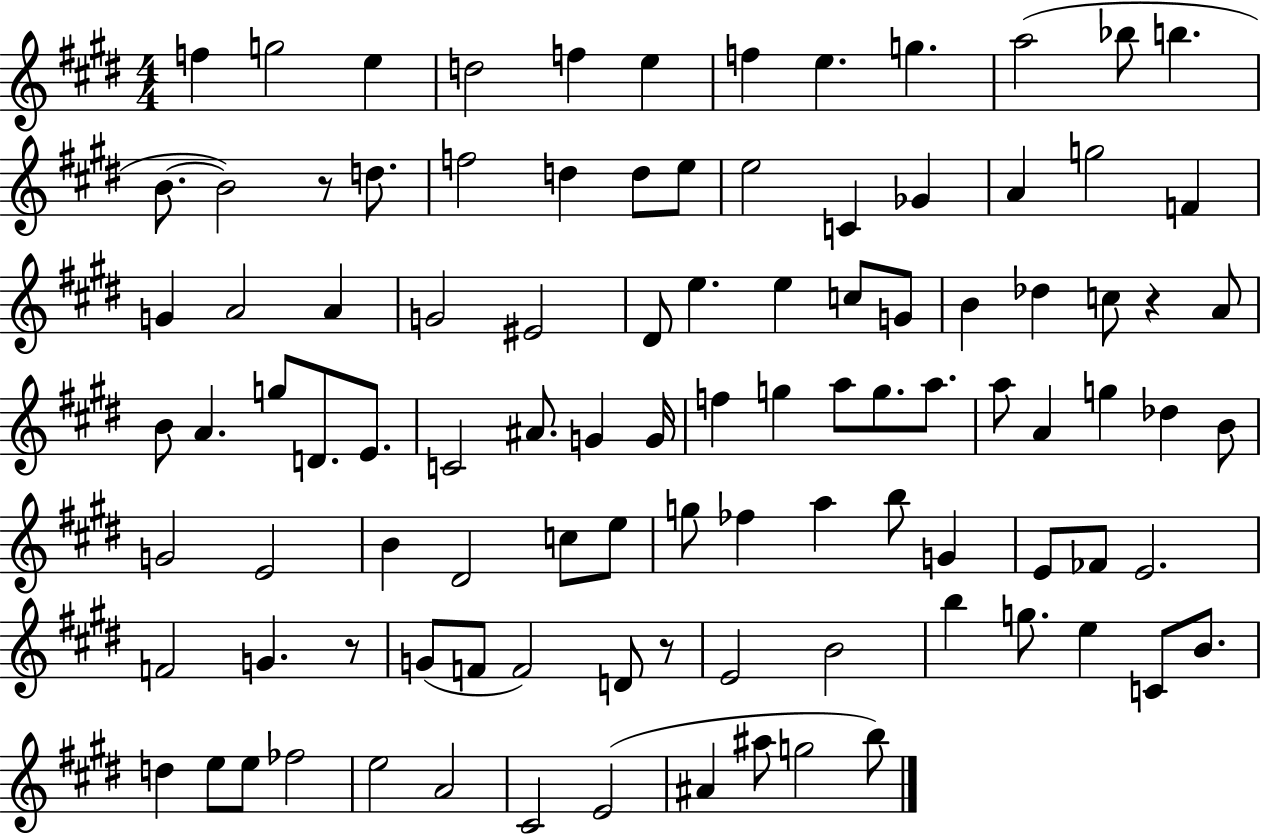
X:1
T:
M:4/4
L:1/8
K:E
=f2 =g4 e2 | =d4 =f2 e2 | =f2 e3 =g3 | (a4 _b =b3 |
B3/2- B4) z =d3/2 | =f4 =d2 =d e | e4 =C2 _G2 | A2 =g4 =F2 |
=G2 A4 A2 | =G4 ^E4 | D e3 e2 =c =G | B2 _d2 =c z2 A |
B A3 =g =D3/2 E3/2 | =C4 ^A3/2 =G2 =G/2 | =f2 =g2 a =g3/2 a3/2 | a A2 =g2 _d2 B |
=G4 E4 | B2 D4 =c e | =g _f2 a2 b =G2 | E _F E6 |
=F4 =G3 z | (=G =F =F4) =D z | E4 B4 | b2 =g3/2 e2 =C B3/2 |
=d2 e e _f4 | e4 A4 | C4 (E4 | ^A2 ^a =g4 b) |]